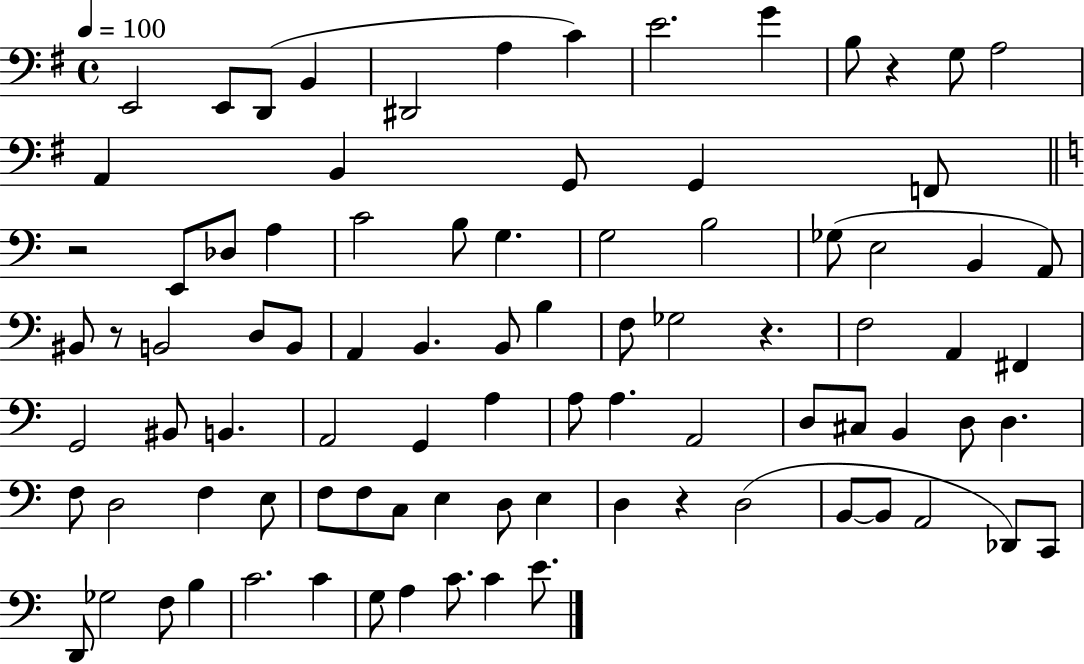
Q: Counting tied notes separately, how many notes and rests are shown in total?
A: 89